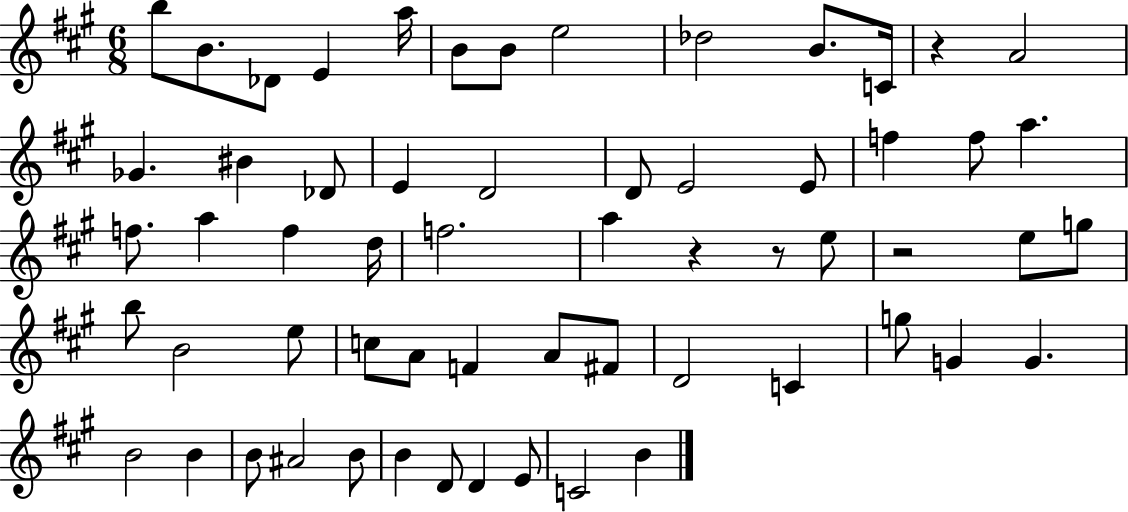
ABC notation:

X:1
T:
M:6/8
L:1/8
K:A
b B3/2 _D E2 a/2 | B B e4 | _d4 B3/2 =C/2 | z2 A4 |
_G3 ^B2 _D | E2 D4 | D E4 E | =f2 =f a3 |
=f3/2 a2 =f2 d/2 | =f6 | a2 z2 z e | z4 e =g |
b B4 e | =c A =F2 A ^F | D4 =C2 | =g =G2 =G3 |
B4 B2 | B ^A4 B | B2 D D2 E | =C4 B2 |]